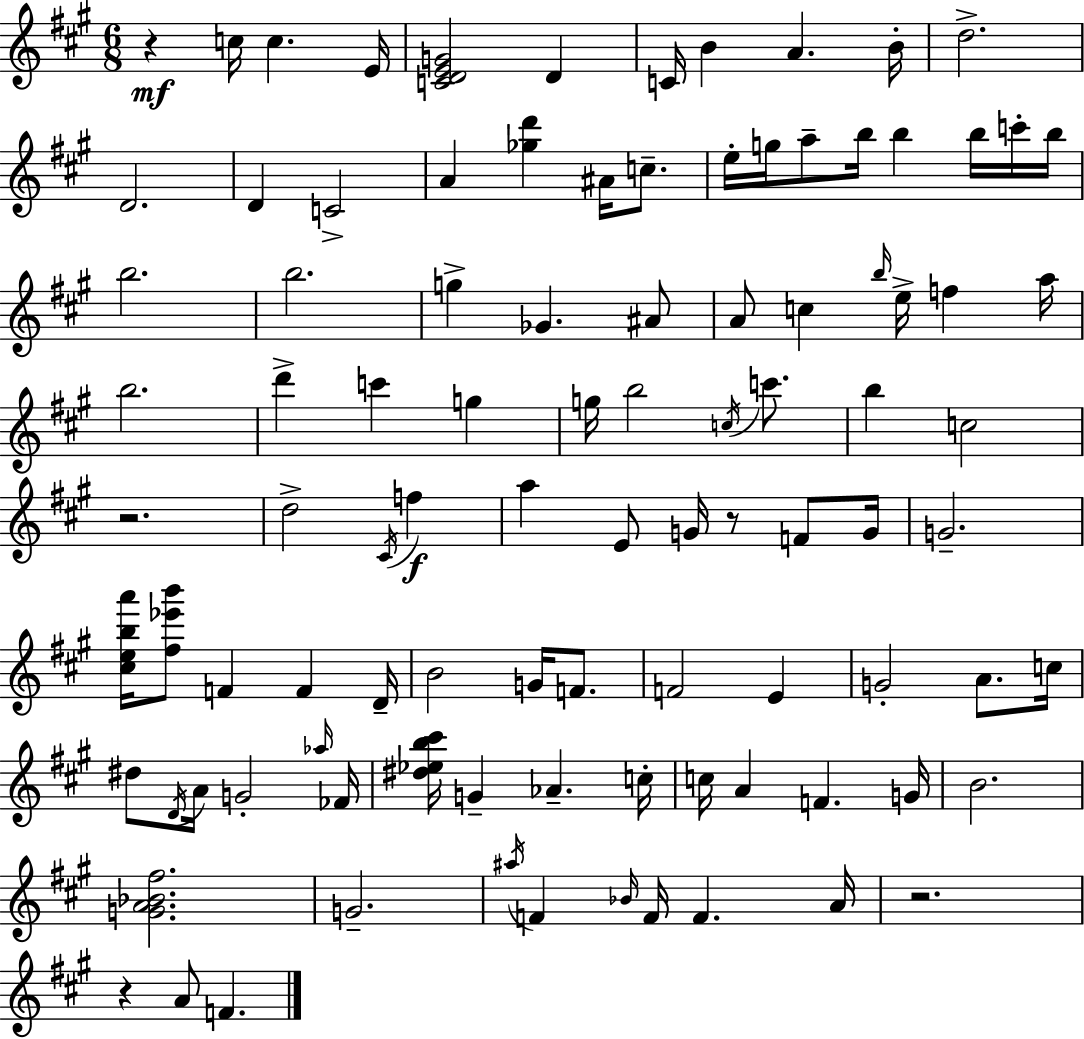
R/q C5/s C5/q. E4/s [C4,D4,E4,G4]/h D4/q C4/s B4/q A4/q. B4/s D5/h. D4/h. D4/q C4/h A4/q [Gb5,D6]/q A#4/s C5/e. E5/s G5/s A5/e B5/s B5/q B5/s C6/s B5/s B5/h. B5/h. G5/q Gb4/q. A#4/e A4/e C5/q {B5/s} E5/s F5/q A5/s B5/h. D6/q C6/q G5/q G5/s B5/h {C5/s} C6/e. B5/q C5/h R/h. D5/h {C#4/s} F5/q A5/q E4/e G4/s R/e F4/e G4/s G4/h. [C#5,E5,B5,A6]/s [F#5,Eb6,B6]/e F4/q F4/q D4/s B4/h G4/s F4/e. F4/h E4/q G4/h A4/e. C5/s D#5/e {D4/s} A4/s G4/h {Ab5/s} Fb4/s [D#5,Eb5,B5,C#6]/s G4/q Ab4/q. C5/s C5/s A4/q F4/q. G4/s B4/h. [G4,A4,Bb4,F#5]/h. G4/h. {A#5/s} F4/q {Bb4/s} F4/s F4/q. A4/s R/h. R/q A4/e F4/q.